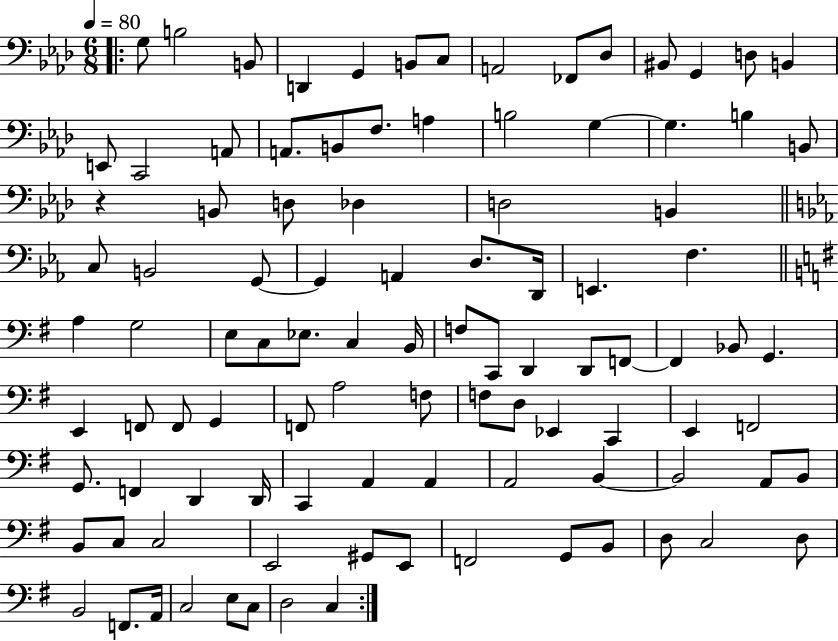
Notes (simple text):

G3/e B3/h B2/e D2/q G2/q B2/e C3/e A2/h Fb2/e Db3/e B#2/e G2/q D3/e B2/q E2/e C2/h A2/e A2/e. B2/e F3/e. A3/q B3/h G3/q G3/q. B3/q B2/e R/q B2/e D3/e Db3/q D3/h B2/q C3/e B2/h G2/e G2/q A2/q D3/e. D2/s E2/q. F3/q. A3/q G3/h E3/e C3/e Eb3/e. C3/q B2/s F3/e C2/e D2/q D2/e F2/e F2/q Bb2/e G2/q. E2/q F2/e F2/e G2/q F2/e A3/h F3/e F3/e D3/e Eb2/q C2/q E2/q F2/h G2/e. F2/q D2/q D2/s C2/q A2/q A2/q A2/h B2/q B2/h A2/e B2/e B2/e C3/e C3/h E2/h G#2/e E2/e F2/h G2/e B2/e D3/e C3/h D3/e B2/h F2/e. A2/s C3/h E3/e C3/e D3/h C3/q